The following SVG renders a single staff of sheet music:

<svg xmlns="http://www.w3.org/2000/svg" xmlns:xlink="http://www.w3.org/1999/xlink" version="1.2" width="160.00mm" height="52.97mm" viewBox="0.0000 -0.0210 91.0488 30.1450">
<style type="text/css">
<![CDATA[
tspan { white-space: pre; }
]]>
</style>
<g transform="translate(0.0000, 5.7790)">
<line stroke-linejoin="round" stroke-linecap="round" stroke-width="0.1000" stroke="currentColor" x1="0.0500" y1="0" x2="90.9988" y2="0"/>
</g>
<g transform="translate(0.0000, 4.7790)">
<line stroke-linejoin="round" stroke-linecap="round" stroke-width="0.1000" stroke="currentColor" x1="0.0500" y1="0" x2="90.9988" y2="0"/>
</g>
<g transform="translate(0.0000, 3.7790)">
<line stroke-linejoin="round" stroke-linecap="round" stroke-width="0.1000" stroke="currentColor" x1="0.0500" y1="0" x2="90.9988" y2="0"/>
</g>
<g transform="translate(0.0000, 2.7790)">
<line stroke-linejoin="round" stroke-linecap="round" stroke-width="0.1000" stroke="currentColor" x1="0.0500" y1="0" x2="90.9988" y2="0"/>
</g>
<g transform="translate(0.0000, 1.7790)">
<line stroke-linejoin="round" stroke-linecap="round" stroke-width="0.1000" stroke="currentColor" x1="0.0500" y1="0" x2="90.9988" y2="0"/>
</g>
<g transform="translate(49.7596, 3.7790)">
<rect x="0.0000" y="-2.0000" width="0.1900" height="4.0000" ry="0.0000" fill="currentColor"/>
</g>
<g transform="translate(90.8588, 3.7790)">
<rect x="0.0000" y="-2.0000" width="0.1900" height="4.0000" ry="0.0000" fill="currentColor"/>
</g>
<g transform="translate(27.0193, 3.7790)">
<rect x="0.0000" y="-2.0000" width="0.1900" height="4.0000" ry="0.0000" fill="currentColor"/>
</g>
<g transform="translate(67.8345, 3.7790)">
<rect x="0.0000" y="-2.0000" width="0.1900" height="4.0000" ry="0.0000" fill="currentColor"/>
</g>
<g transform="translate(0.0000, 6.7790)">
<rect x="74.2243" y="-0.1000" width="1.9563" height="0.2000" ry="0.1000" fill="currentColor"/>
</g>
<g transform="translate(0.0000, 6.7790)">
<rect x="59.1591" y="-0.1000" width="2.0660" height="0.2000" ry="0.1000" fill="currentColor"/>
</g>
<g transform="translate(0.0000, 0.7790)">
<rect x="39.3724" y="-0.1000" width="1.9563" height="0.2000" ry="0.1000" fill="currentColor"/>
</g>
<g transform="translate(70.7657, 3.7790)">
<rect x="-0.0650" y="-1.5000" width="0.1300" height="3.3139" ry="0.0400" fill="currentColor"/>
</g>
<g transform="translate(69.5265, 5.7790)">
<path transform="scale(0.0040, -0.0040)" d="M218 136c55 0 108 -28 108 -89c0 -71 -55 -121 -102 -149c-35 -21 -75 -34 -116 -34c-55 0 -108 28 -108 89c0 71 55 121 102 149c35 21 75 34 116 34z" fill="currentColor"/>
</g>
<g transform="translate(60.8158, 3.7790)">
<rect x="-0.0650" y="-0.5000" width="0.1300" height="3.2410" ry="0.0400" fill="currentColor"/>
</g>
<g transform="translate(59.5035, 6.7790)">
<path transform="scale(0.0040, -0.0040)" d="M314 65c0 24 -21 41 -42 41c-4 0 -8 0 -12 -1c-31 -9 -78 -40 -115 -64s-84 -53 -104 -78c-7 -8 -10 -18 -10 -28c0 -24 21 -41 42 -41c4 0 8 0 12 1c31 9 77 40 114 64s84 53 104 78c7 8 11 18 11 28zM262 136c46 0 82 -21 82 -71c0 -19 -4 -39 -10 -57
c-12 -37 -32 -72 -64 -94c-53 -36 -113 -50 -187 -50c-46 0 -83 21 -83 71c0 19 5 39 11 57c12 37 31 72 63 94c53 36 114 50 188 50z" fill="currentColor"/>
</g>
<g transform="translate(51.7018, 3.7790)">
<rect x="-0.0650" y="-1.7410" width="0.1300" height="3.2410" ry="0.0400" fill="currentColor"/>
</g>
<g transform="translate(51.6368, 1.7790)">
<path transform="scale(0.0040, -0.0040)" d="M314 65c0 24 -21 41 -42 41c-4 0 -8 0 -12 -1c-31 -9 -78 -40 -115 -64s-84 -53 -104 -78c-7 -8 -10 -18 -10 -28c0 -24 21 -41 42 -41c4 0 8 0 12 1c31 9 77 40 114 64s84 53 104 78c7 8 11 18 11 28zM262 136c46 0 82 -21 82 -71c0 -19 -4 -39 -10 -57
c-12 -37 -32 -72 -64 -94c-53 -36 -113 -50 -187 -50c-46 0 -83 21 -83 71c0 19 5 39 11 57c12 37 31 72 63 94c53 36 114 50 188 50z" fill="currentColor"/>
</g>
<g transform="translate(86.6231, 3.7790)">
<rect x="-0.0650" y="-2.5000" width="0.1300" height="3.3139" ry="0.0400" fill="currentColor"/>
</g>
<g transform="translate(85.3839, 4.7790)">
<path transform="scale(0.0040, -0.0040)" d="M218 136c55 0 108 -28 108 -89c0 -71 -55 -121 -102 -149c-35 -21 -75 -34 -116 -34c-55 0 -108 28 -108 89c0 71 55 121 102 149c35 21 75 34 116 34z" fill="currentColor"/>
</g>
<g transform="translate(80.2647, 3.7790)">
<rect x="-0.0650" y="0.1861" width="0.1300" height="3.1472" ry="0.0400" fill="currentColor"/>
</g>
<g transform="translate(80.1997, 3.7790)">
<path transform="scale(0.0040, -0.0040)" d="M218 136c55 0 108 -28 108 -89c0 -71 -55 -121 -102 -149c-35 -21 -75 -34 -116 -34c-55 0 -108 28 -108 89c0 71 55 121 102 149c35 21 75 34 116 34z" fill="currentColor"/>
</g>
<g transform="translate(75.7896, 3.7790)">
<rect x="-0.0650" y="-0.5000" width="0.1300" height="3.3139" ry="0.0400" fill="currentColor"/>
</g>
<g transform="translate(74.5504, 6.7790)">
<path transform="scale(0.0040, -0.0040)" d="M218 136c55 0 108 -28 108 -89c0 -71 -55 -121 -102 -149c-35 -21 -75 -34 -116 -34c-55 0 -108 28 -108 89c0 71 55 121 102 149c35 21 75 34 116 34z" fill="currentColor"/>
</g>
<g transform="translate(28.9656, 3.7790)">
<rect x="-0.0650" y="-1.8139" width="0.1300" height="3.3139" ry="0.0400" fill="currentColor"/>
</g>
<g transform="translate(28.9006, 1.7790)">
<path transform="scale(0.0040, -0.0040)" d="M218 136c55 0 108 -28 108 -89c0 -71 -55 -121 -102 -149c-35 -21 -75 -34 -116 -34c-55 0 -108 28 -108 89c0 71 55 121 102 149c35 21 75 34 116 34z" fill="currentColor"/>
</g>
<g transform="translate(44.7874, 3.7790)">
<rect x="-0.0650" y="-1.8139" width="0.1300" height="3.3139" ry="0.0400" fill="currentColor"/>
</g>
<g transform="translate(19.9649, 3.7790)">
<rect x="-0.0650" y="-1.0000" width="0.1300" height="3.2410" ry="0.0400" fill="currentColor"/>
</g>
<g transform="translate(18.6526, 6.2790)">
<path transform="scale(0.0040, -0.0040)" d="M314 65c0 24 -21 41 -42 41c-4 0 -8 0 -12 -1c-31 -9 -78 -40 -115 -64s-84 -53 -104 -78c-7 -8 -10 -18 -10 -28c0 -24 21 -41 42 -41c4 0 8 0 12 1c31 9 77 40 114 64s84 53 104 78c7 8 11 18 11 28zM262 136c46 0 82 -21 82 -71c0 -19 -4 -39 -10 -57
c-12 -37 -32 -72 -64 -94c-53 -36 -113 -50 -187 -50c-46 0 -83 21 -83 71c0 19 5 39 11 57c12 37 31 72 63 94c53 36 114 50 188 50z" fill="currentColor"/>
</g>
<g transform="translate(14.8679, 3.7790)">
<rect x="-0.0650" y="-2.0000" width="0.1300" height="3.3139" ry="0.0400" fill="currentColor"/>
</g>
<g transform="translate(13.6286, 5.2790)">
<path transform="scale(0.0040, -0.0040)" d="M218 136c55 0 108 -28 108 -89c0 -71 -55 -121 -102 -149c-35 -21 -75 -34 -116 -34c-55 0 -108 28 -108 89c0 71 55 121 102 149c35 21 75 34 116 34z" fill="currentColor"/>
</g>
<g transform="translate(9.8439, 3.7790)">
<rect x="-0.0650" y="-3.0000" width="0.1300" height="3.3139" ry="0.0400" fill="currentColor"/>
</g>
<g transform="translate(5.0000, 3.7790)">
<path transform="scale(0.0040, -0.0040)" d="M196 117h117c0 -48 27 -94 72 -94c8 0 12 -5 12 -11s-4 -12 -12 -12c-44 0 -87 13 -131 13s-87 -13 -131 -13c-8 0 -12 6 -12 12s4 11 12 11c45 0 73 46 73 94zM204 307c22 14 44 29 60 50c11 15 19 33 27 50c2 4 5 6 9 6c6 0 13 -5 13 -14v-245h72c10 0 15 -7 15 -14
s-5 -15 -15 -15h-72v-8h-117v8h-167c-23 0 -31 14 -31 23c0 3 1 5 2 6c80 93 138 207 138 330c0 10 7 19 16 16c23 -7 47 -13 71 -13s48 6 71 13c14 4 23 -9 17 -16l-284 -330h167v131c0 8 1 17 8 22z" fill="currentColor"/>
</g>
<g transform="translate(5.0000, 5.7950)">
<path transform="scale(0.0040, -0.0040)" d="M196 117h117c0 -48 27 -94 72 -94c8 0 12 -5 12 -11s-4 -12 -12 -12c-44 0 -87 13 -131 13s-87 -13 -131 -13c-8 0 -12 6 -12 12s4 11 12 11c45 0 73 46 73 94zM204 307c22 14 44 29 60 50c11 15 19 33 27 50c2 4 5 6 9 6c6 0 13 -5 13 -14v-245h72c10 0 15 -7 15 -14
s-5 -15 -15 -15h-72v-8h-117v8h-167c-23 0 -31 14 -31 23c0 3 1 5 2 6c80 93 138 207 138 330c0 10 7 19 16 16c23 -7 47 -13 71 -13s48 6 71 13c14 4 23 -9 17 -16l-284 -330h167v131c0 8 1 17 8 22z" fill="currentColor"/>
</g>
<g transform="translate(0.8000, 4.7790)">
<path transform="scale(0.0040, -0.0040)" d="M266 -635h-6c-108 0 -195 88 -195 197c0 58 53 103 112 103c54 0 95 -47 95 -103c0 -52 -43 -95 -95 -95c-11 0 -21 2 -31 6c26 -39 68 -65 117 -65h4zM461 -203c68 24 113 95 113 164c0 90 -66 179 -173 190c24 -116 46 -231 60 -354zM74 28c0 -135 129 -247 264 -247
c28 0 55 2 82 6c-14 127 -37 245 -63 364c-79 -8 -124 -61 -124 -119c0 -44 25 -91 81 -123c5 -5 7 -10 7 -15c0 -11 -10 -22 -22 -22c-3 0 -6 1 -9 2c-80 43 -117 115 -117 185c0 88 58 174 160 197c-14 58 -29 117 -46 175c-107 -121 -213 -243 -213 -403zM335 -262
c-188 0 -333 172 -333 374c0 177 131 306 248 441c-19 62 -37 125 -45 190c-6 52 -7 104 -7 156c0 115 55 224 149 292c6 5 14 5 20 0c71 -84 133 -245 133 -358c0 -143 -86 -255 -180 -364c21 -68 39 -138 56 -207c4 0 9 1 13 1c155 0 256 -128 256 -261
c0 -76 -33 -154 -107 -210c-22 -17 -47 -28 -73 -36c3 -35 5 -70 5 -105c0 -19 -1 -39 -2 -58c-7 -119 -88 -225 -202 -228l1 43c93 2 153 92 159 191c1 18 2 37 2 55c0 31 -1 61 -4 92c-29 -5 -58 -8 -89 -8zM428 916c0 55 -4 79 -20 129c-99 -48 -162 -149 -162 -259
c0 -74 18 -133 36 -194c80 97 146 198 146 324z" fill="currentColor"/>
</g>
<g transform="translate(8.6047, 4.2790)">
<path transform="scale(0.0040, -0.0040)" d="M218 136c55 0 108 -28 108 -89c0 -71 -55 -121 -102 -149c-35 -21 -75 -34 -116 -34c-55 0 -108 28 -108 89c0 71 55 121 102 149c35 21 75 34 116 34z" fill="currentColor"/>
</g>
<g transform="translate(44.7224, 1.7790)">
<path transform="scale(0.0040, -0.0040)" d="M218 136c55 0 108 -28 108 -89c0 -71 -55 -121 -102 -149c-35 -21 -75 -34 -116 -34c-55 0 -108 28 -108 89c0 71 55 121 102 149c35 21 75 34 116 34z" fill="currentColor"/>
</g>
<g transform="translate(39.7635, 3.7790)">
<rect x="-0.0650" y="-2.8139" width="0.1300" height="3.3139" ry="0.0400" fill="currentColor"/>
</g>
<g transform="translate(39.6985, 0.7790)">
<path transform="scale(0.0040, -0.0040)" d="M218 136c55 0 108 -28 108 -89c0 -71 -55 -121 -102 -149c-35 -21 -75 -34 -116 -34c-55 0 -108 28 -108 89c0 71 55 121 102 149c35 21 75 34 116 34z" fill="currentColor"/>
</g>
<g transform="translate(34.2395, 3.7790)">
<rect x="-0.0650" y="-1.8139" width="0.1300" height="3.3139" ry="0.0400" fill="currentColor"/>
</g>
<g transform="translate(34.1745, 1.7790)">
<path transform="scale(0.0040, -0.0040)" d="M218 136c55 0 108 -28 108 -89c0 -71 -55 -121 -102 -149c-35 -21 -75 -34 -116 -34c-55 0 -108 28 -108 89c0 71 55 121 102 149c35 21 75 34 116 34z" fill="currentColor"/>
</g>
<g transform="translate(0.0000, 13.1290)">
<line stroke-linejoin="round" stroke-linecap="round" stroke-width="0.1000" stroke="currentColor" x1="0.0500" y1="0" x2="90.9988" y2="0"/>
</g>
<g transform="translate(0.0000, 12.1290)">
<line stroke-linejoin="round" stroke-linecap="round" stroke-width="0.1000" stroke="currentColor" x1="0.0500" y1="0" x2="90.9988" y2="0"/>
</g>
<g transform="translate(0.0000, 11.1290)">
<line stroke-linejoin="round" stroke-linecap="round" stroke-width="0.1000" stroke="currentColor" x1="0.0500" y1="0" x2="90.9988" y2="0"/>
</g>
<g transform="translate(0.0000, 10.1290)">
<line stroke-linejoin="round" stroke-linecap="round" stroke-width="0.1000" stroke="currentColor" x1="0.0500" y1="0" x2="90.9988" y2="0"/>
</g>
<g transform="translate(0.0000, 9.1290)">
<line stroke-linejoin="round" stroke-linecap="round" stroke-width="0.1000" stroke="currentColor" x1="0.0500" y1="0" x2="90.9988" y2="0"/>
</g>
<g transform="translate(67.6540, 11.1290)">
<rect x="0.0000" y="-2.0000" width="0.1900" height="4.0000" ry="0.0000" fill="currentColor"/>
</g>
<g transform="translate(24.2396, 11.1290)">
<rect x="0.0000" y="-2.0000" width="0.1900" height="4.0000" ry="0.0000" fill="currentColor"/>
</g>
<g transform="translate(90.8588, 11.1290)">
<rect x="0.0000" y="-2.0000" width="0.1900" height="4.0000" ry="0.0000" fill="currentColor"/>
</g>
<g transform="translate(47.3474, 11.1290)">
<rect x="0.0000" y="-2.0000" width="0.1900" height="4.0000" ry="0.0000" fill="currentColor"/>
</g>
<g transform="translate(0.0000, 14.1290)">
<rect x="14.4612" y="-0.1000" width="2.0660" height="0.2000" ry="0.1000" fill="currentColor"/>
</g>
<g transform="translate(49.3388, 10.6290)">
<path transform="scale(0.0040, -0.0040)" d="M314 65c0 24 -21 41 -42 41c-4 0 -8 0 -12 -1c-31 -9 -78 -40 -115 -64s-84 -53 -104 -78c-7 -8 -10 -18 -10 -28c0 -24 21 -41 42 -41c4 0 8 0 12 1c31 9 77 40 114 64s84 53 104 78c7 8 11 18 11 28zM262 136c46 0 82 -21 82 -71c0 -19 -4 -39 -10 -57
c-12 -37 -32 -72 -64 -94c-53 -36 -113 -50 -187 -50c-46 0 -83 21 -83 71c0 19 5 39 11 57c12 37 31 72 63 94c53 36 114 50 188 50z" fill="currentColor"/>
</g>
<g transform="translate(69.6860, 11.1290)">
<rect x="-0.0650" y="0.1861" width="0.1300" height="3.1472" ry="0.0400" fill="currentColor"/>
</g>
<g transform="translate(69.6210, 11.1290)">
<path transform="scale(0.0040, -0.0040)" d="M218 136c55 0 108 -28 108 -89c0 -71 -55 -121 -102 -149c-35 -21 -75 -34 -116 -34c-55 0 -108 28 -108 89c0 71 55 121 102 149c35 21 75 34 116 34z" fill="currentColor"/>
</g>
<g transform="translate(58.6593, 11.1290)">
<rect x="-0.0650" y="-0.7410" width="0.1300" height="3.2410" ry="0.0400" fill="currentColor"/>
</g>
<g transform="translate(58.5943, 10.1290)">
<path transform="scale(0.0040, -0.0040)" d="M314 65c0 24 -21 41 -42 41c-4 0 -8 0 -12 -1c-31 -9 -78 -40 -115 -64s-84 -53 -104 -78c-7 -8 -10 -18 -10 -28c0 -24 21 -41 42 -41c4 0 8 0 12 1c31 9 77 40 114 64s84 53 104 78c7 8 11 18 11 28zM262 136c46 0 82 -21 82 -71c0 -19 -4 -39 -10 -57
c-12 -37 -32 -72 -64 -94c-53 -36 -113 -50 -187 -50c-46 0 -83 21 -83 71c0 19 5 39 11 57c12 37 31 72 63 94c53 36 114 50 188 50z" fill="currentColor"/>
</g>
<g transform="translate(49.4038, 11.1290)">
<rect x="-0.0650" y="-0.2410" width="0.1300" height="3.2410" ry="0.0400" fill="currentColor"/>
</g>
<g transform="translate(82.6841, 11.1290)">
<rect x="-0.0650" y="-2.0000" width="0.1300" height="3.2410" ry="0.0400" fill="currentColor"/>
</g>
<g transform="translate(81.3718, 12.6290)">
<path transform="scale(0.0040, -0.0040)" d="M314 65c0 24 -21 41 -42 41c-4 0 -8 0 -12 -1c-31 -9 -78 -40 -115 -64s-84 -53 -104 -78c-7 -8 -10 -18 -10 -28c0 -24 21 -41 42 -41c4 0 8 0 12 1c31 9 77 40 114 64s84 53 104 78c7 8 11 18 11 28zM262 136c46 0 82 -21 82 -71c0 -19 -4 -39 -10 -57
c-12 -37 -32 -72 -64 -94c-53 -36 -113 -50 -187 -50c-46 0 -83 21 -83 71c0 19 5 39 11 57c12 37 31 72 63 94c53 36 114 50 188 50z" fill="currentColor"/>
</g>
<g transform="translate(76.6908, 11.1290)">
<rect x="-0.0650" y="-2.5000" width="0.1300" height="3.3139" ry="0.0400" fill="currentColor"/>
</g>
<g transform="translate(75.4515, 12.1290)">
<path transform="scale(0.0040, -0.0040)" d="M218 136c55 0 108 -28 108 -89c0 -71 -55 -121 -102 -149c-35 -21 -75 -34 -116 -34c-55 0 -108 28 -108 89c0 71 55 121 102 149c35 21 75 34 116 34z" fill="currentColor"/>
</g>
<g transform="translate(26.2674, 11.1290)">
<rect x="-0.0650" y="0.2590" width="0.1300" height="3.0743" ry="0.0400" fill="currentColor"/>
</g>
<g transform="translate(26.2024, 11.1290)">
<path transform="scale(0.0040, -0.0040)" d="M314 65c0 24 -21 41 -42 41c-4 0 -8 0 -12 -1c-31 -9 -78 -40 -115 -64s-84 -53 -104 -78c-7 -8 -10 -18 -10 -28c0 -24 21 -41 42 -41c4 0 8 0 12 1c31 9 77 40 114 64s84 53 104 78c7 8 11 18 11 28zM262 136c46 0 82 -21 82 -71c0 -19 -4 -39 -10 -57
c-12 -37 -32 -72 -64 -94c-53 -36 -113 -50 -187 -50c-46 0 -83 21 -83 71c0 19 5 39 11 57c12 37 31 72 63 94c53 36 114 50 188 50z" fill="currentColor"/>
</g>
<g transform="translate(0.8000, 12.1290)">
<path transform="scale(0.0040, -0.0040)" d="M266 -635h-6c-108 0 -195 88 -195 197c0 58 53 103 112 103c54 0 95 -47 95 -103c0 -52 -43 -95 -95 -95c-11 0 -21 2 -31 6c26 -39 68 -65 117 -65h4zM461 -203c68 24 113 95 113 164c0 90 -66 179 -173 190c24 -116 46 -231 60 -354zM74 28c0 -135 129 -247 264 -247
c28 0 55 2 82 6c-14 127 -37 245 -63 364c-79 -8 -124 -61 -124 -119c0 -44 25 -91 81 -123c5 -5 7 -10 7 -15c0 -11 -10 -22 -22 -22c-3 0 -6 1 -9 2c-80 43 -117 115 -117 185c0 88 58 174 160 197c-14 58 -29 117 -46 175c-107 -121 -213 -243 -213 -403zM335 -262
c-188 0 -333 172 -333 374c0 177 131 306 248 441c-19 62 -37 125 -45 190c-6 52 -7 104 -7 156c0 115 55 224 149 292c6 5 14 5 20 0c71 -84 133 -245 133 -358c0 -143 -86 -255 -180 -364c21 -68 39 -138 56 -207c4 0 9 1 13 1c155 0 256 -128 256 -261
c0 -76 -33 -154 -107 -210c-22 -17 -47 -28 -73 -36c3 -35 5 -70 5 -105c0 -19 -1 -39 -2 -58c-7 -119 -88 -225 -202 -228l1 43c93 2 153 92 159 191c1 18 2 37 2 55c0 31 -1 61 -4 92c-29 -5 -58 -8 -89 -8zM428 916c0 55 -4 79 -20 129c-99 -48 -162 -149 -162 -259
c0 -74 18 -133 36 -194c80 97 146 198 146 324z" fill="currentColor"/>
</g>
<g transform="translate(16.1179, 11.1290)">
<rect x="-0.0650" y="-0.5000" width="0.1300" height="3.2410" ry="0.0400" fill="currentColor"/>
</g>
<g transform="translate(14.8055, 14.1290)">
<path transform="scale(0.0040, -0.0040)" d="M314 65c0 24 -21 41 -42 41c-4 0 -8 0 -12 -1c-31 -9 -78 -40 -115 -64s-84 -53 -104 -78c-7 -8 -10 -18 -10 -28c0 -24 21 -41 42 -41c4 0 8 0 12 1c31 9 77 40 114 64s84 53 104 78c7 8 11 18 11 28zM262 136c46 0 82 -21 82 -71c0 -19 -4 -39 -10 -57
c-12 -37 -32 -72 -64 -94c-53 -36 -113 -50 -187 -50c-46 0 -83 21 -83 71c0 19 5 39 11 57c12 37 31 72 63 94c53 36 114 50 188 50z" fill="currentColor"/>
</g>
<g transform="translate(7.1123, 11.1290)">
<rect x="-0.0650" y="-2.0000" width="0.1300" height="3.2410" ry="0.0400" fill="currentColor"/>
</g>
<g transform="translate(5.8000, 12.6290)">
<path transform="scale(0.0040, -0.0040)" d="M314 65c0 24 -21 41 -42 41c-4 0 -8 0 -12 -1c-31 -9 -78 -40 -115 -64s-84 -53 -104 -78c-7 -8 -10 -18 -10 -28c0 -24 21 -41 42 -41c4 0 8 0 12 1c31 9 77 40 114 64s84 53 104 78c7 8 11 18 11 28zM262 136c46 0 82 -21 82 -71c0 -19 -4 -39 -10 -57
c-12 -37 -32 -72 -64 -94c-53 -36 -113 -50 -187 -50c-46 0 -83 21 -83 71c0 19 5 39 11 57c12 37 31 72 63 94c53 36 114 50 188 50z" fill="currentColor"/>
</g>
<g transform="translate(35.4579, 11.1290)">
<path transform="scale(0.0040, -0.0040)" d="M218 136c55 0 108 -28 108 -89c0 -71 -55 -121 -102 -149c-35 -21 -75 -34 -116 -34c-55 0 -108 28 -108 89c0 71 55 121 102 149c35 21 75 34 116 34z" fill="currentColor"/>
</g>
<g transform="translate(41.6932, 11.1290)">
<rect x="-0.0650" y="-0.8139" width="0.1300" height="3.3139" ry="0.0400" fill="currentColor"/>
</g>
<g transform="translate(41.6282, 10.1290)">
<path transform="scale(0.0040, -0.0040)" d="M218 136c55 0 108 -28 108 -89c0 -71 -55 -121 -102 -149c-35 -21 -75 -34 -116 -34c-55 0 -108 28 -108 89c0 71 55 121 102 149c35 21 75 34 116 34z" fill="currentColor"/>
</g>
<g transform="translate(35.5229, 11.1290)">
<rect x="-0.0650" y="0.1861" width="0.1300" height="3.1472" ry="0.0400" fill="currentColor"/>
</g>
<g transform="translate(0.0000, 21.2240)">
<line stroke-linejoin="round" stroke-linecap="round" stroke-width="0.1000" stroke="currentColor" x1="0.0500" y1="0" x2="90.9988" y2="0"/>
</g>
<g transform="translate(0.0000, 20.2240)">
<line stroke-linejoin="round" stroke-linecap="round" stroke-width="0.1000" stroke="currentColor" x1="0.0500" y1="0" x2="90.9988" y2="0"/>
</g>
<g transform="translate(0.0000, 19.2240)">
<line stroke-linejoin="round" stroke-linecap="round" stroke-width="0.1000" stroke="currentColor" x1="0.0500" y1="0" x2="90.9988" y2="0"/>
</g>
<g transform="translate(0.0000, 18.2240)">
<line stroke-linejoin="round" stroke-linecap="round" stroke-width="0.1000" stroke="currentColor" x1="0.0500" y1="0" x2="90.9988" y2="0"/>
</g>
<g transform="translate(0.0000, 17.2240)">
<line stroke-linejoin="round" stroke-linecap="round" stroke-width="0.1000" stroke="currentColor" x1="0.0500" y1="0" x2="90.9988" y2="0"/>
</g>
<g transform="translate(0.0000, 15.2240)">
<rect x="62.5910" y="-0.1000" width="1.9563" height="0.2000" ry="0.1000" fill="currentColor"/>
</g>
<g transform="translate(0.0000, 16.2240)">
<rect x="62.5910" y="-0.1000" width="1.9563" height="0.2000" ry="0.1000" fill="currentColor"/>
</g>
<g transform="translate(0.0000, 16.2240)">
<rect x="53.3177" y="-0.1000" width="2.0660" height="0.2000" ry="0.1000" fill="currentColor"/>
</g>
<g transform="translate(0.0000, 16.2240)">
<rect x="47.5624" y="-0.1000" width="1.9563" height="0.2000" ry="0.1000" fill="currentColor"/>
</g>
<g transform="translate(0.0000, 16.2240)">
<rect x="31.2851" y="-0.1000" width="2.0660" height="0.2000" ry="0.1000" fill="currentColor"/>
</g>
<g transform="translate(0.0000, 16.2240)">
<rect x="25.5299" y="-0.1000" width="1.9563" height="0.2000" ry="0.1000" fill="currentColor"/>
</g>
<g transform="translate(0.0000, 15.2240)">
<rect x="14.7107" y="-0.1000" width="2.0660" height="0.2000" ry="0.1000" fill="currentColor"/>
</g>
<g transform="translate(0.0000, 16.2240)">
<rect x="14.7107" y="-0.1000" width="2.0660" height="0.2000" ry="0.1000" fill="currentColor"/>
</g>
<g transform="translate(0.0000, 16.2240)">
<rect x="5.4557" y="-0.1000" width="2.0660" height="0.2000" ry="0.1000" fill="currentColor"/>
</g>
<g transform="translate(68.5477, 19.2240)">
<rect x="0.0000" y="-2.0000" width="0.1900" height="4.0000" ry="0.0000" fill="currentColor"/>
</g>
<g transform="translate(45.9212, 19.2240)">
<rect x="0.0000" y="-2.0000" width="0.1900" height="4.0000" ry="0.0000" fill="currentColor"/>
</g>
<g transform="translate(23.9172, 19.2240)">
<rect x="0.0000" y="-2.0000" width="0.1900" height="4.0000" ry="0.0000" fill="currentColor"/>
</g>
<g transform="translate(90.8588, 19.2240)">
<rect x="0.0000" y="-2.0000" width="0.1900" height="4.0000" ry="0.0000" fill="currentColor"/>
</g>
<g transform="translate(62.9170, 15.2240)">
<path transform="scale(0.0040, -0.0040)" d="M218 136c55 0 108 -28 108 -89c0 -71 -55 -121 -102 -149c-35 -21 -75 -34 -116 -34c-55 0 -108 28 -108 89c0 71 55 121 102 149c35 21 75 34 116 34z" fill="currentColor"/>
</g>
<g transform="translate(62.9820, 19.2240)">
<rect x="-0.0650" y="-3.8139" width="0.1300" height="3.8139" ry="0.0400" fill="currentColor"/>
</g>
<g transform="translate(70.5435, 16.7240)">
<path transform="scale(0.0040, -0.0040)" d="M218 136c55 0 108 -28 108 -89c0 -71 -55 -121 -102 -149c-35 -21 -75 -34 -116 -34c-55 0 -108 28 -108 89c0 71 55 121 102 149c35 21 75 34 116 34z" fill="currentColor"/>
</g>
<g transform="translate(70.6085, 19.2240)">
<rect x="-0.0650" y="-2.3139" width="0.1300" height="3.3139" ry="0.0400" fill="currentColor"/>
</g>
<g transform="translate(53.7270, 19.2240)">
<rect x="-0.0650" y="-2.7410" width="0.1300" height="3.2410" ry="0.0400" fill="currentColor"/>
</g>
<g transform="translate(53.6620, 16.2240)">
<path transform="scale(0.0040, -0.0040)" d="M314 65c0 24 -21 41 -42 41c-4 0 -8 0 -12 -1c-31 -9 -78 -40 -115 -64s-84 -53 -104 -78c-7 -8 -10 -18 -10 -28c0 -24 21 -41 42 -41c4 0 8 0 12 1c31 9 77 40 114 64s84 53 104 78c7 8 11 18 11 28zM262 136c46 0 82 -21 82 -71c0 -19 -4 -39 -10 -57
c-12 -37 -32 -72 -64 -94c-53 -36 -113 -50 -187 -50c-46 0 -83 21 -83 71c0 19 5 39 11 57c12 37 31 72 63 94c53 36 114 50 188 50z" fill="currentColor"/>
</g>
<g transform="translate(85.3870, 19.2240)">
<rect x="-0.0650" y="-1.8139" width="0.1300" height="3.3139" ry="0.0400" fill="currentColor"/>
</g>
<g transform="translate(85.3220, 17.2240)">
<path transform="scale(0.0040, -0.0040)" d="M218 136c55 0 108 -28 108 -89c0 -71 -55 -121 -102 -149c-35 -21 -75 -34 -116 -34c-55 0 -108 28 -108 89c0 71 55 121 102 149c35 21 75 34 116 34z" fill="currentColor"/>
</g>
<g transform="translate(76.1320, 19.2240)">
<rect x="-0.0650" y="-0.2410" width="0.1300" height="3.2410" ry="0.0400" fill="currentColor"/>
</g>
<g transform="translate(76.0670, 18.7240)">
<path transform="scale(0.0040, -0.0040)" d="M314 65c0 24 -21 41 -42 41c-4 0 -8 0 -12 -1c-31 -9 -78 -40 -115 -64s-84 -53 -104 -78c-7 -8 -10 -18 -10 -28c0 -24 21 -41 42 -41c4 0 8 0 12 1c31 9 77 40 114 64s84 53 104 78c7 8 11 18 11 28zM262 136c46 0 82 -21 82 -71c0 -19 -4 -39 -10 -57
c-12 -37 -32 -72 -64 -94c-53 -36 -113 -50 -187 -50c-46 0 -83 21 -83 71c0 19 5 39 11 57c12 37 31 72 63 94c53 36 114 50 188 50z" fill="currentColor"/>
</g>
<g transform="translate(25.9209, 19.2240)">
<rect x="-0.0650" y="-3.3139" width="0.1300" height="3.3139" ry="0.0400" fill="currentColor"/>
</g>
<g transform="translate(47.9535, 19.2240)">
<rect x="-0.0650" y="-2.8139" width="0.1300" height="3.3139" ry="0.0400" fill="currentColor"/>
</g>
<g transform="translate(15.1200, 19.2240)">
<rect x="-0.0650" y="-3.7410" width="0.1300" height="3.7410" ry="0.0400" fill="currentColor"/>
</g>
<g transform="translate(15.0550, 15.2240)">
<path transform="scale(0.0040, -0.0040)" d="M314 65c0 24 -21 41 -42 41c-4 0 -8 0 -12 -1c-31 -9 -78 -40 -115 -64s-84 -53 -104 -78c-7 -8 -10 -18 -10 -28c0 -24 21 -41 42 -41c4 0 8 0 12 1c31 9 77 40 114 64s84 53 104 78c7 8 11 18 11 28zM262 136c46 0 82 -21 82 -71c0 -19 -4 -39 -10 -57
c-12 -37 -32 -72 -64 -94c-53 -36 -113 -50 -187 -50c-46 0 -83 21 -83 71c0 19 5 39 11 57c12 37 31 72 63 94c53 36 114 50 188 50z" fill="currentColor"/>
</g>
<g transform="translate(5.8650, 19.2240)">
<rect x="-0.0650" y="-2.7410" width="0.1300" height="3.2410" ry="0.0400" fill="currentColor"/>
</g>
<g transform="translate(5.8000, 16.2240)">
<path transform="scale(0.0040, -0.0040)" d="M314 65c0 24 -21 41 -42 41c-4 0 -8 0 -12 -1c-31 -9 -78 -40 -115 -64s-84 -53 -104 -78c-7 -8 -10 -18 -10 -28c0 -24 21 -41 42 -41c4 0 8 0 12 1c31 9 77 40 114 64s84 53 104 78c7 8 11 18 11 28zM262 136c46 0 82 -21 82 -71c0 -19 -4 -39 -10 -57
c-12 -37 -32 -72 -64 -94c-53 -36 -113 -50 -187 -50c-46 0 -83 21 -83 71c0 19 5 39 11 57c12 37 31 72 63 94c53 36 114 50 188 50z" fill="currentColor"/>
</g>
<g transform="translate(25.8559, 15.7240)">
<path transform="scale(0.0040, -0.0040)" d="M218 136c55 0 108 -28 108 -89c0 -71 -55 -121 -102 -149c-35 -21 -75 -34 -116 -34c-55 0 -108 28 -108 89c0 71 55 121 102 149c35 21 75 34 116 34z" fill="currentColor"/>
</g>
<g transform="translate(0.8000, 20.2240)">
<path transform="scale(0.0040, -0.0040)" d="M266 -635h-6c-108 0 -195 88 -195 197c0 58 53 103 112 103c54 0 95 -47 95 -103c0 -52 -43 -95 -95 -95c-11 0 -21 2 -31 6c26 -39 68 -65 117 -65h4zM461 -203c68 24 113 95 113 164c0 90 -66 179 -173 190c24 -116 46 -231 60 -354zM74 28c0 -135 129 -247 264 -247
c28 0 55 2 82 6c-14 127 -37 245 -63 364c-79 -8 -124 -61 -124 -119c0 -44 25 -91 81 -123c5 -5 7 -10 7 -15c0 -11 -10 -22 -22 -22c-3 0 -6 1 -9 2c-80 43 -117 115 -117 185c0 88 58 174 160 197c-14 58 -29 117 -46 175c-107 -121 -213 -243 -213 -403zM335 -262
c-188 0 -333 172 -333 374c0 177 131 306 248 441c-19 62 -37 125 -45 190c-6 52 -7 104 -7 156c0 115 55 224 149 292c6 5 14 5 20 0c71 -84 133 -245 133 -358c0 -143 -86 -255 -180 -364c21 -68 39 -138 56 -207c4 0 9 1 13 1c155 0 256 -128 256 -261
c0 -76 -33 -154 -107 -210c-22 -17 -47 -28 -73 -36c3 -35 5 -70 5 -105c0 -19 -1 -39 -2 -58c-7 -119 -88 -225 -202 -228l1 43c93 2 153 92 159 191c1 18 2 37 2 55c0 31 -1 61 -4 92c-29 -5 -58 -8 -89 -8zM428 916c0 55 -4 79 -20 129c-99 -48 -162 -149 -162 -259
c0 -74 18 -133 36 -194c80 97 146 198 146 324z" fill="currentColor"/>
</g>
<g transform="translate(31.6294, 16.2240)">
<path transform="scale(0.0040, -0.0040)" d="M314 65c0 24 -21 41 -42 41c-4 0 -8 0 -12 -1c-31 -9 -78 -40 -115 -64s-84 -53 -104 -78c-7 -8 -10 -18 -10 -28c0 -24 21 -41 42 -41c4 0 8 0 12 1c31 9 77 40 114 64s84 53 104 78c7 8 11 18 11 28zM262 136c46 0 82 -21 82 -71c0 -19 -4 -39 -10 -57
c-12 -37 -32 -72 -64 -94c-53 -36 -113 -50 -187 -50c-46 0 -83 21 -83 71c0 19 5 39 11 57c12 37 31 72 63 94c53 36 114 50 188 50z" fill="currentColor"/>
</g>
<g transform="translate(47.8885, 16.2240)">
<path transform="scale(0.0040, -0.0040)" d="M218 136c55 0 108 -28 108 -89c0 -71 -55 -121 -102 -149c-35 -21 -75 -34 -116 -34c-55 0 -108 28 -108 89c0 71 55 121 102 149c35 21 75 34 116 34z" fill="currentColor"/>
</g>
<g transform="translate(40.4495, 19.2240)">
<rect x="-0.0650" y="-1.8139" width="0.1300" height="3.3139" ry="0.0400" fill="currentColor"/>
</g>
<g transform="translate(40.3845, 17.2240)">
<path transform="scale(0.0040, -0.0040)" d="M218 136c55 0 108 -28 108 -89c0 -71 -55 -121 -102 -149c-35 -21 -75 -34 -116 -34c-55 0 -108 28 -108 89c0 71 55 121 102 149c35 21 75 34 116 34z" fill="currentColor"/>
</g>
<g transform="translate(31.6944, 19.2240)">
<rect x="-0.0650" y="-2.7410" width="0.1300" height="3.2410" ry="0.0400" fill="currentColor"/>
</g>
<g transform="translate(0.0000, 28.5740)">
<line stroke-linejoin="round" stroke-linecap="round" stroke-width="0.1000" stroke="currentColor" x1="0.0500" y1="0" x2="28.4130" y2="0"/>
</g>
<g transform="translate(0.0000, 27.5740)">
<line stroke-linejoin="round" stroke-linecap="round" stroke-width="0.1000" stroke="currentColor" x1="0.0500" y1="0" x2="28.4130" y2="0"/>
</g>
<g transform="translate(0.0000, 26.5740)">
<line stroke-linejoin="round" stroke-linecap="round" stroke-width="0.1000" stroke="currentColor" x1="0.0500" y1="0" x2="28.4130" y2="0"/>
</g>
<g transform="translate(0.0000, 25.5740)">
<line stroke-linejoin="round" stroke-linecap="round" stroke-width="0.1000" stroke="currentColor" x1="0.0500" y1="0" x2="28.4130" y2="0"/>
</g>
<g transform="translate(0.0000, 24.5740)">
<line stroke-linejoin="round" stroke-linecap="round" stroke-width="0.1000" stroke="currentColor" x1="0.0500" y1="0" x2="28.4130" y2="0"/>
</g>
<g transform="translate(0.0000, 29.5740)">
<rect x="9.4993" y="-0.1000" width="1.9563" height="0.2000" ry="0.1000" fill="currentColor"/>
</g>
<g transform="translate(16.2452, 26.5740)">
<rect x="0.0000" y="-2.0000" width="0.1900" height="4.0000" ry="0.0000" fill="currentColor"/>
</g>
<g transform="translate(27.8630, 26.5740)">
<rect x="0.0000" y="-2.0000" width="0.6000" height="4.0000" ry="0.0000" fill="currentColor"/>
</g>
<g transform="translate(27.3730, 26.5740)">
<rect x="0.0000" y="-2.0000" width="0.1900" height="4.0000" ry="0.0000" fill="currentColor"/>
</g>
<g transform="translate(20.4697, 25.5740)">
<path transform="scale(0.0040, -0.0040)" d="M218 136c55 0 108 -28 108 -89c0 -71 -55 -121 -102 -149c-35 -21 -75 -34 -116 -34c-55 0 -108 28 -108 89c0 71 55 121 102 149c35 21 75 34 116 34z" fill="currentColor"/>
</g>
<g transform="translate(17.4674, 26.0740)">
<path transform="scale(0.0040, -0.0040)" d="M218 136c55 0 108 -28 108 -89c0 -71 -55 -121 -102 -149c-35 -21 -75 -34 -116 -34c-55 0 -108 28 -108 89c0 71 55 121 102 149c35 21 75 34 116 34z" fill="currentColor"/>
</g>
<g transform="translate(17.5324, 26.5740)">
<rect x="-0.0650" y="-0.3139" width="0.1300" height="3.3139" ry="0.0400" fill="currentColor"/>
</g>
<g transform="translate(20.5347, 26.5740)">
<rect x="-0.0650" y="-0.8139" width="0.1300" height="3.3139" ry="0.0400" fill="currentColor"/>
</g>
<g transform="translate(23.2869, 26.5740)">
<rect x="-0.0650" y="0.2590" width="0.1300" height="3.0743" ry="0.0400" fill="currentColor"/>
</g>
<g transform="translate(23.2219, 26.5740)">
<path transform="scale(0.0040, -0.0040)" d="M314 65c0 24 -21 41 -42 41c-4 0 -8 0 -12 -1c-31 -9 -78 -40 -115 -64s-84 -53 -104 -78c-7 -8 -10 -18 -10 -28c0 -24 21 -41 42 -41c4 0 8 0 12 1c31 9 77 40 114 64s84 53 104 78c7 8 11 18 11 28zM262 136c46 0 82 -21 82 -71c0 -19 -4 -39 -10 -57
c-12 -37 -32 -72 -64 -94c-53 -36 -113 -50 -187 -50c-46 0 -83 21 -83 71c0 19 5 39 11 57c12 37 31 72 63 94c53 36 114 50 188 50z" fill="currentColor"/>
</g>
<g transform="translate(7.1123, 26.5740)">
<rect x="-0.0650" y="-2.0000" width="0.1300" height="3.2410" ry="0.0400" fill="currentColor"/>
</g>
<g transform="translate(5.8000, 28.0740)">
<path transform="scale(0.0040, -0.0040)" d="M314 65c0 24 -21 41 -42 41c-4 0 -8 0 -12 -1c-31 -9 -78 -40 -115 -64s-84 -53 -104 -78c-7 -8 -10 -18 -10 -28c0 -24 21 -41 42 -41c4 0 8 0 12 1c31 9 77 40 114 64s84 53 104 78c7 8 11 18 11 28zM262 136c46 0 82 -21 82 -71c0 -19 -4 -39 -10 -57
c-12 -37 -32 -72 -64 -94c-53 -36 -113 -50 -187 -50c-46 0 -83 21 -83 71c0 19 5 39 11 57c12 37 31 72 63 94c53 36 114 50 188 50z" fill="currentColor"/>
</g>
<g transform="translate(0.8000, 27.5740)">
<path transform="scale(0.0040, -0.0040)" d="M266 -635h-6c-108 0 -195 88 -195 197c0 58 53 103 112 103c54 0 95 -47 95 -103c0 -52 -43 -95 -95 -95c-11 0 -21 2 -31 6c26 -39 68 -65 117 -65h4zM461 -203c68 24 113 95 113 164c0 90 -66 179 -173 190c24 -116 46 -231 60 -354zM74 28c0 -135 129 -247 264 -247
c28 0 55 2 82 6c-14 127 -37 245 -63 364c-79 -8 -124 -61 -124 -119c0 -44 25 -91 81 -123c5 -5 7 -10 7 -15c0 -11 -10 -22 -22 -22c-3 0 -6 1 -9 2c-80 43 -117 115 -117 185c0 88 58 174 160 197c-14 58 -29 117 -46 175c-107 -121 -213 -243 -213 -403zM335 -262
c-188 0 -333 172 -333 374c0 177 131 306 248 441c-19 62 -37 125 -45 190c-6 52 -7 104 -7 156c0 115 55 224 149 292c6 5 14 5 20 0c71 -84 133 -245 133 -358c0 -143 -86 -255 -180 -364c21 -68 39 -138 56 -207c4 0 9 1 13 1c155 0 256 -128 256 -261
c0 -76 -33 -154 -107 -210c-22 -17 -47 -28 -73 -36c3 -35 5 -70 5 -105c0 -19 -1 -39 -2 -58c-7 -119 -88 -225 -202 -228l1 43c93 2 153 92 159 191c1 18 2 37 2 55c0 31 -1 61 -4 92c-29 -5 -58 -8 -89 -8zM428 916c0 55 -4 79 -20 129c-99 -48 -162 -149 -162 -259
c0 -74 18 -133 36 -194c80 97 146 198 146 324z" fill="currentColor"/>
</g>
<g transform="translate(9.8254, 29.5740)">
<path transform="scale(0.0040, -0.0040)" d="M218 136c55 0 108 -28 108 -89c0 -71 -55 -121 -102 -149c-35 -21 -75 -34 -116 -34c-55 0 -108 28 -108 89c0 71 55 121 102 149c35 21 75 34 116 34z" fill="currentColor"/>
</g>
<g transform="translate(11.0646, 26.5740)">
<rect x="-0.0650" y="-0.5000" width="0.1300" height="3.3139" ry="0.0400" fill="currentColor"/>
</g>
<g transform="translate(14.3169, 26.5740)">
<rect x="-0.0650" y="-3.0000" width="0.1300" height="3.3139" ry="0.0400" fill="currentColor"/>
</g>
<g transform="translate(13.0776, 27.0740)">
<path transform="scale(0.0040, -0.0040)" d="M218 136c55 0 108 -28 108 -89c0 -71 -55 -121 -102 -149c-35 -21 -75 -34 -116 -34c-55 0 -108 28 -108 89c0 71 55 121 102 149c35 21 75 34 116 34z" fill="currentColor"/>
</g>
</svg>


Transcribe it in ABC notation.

X:1
T:
M:4/4
L:1/8
K:C
A2 F2 D4 | f2 f2 a2 f2 | f4 C4 | E2 C2 B2 G2 |
F4 C4 | B4 B2 d2 | c4 d4 | B2 G2 F4 |
a4 c'4 | b2 a4 f2 | a2 a4 c'2 | g2 c4 f2 |
F4 C2 A2 | c2 d2 B4 |]